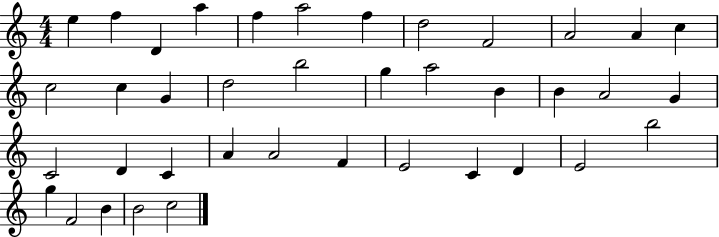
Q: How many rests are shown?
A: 0